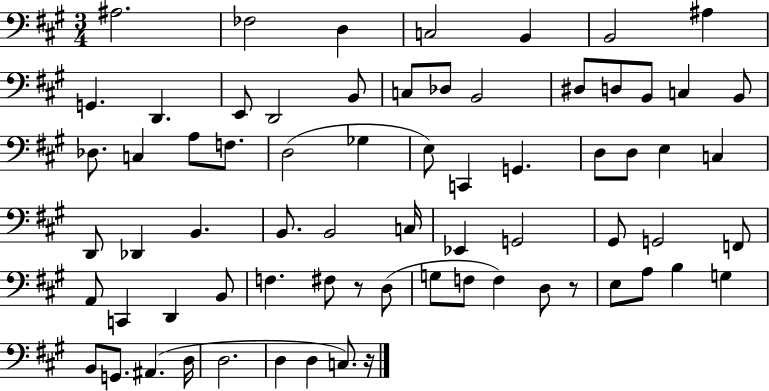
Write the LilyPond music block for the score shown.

{
  \clef bass
  \numericTimeSignature
  \time 3/4
  \key a \major
  ais2. | fes2 d4 | c2 b,4 | b,2 ais4 | \break g,4. d,4. | e,8 d,2 b,8 | c8 des8 b,2 | dis8 d8 b,8 c4 b,8 | \break des8. c4 a8 f8. | d2( ges4 | e8) c,4 g,4. | d8 d8 e4 c4 | \break d,8 des,4 b,4. | b,8. b,2 c16 | ees,4 g,2 | gis,8 g,2 f,8 | \break a,8 c,4 d,4 b,8 | f4. fis8 r8 d8( | g8 f8 f4) d8 r8 | e8 a8 b4 g4 | \break b,8 g,8. ais,4.( d16 | d2. | d4 d4 c8.) r16 | \bar "|."
}